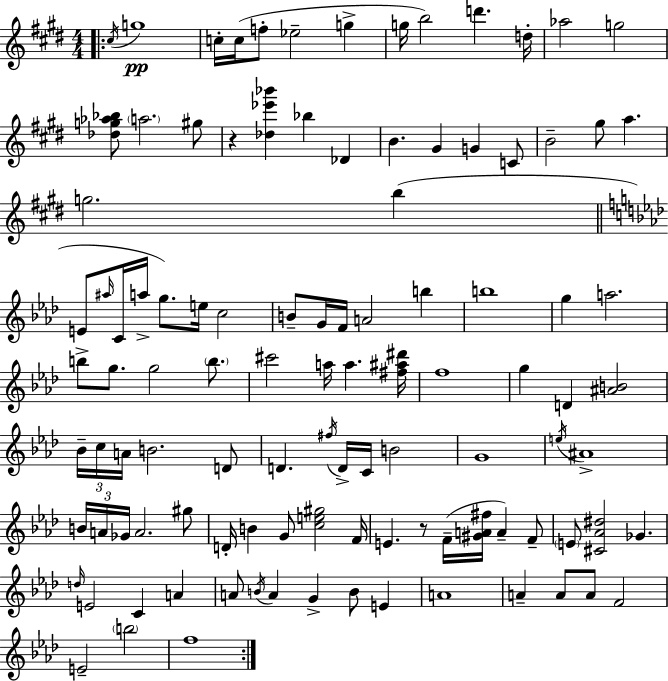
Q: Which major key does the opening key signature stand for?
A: E major